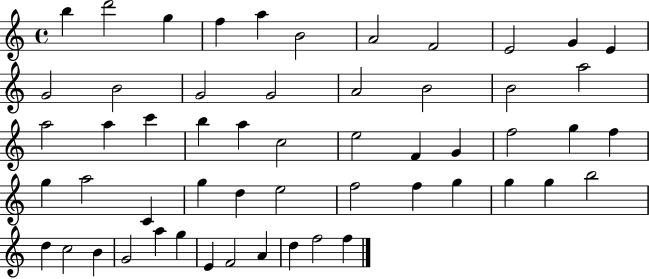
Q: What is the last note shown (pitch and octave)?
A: F5